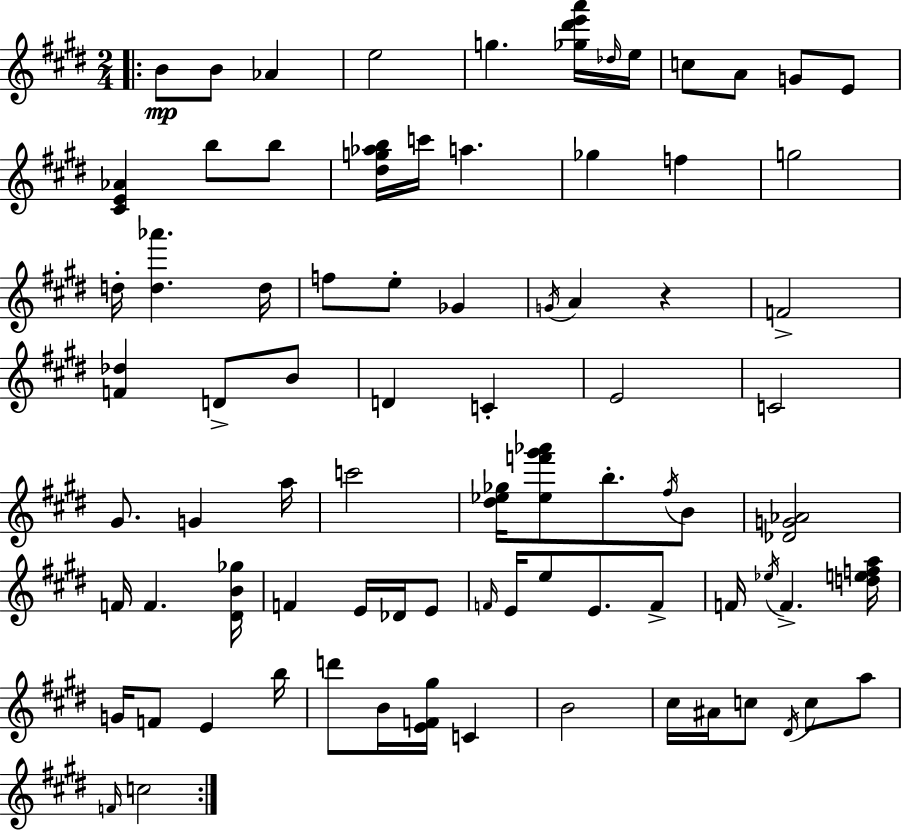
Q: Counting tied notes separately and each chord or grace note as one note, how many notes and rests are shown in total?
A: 81